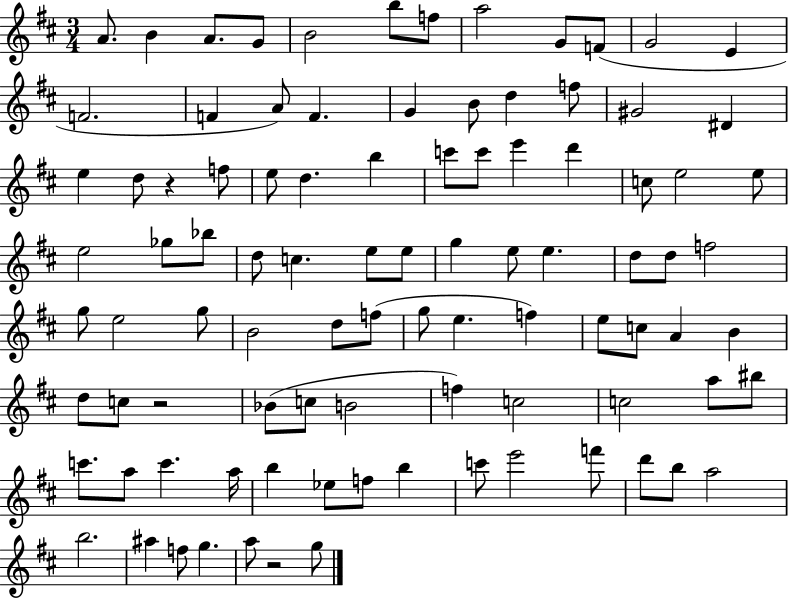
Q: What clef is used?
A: treble